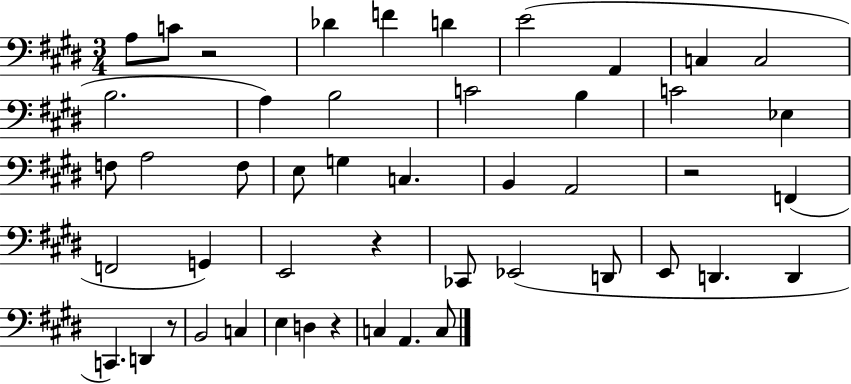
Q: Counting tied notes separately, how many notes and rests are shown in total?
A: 48